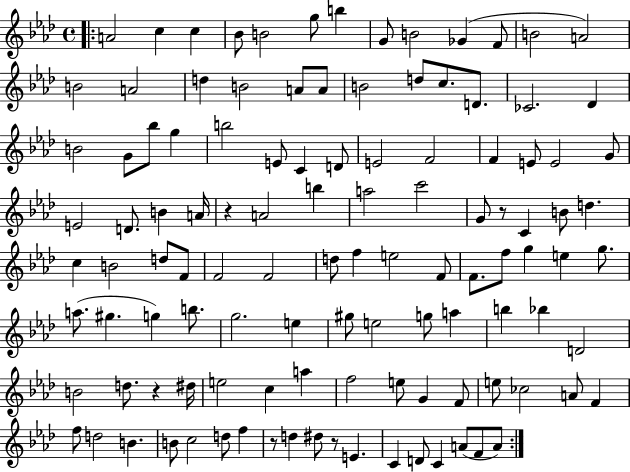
A4/h C5/q C5/q Bb4/e B4/h G5/e B5/q G4/e B4/h Gb4/q F4/e B4/h A4/h B4/h A4/h D5/q B4/h A4/e A4/e B4/h D5/e C5/e. D4/e. Cb4/h. Db4/q B4/h G4/e Bb5/e G5/q B5/h E4/e C4/q D4/e E4/h F4/h F4/q E4/e E4/h G4/e E4/h D4/e. B4/q A4/s R/q A4/h B5/q A5/h C6/h G4/e R/e C4/q B4/e D5/q. C5/q B4/h D5/e F4/e F4/h F4/h D5/e F5/q E5/h F4/e F4/e. F5/e G5/q E5/q G5/e. A5/e. G#5/q. G5/q B5/e. G5/h. E5/q G#5/e E5/h G5/e A5/q B5/q Bb5/q D4/h B4/h D5/e. R/q D#5/s E5/h C5/q A5/q F5/h E5/e G4/q F4/e E5/e Cb5/h A4/e F4/q F5/e D5/h B4/q. B4/e C5/h D5/e F5/q R/e D5/q D#5/e R/e E4/q. C4/q D4/e C4/q A4/e F4/e A4/e